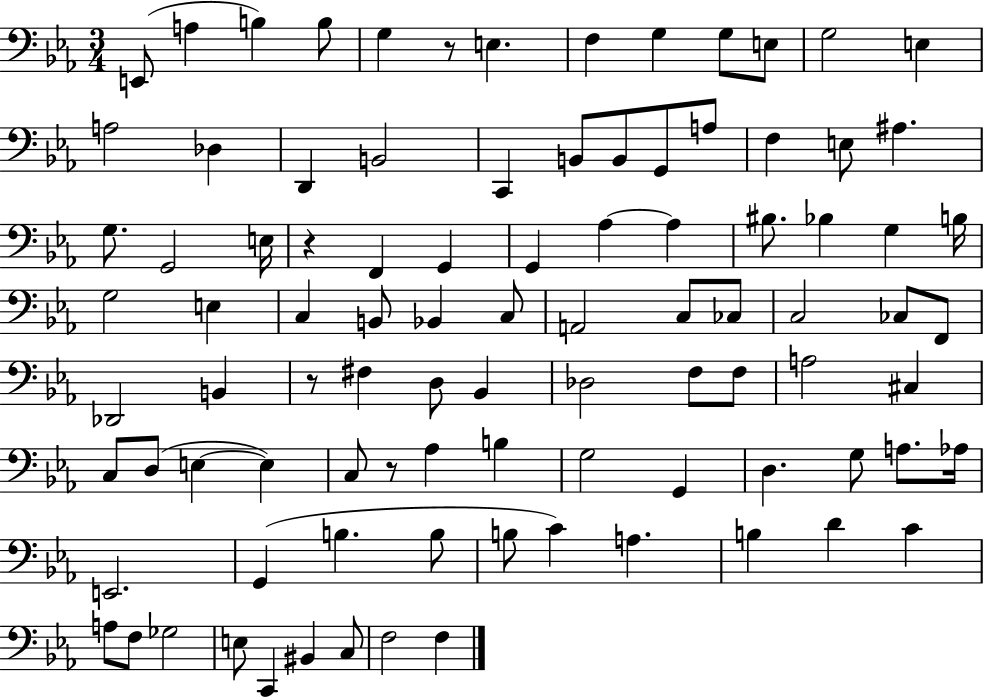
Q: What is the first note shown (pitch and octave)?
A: E2